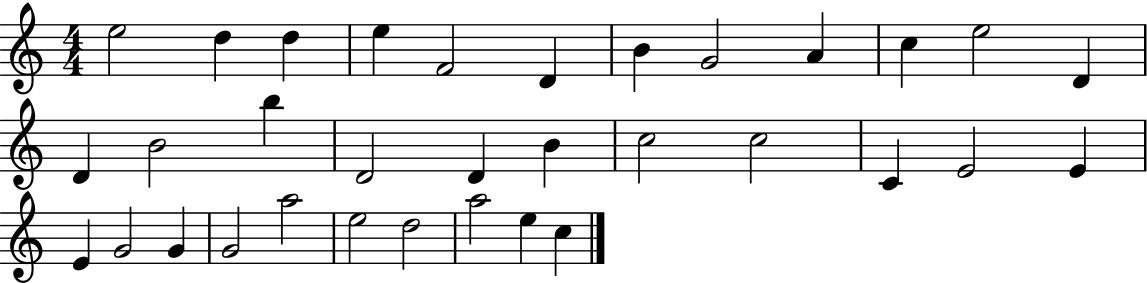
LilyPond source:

{
  \clef treble
  \numericTimeSignature
  \time 4/4
  \key c \major
  e''2 d''4 d''4 | e''4 f'2 d'4 | b'4 g'2 a'4 | c''4 e''2 d'4 | \break d'4 b'2 b''4 | d'2 d'4 b'4 | c''2 c''2 | c'4 e'2 e'4 | \break e'4 g'2 g'4 | g'2 a''2 | e''2 d''2 | a''2 e''4 c''4 | \break \bar "|."
}